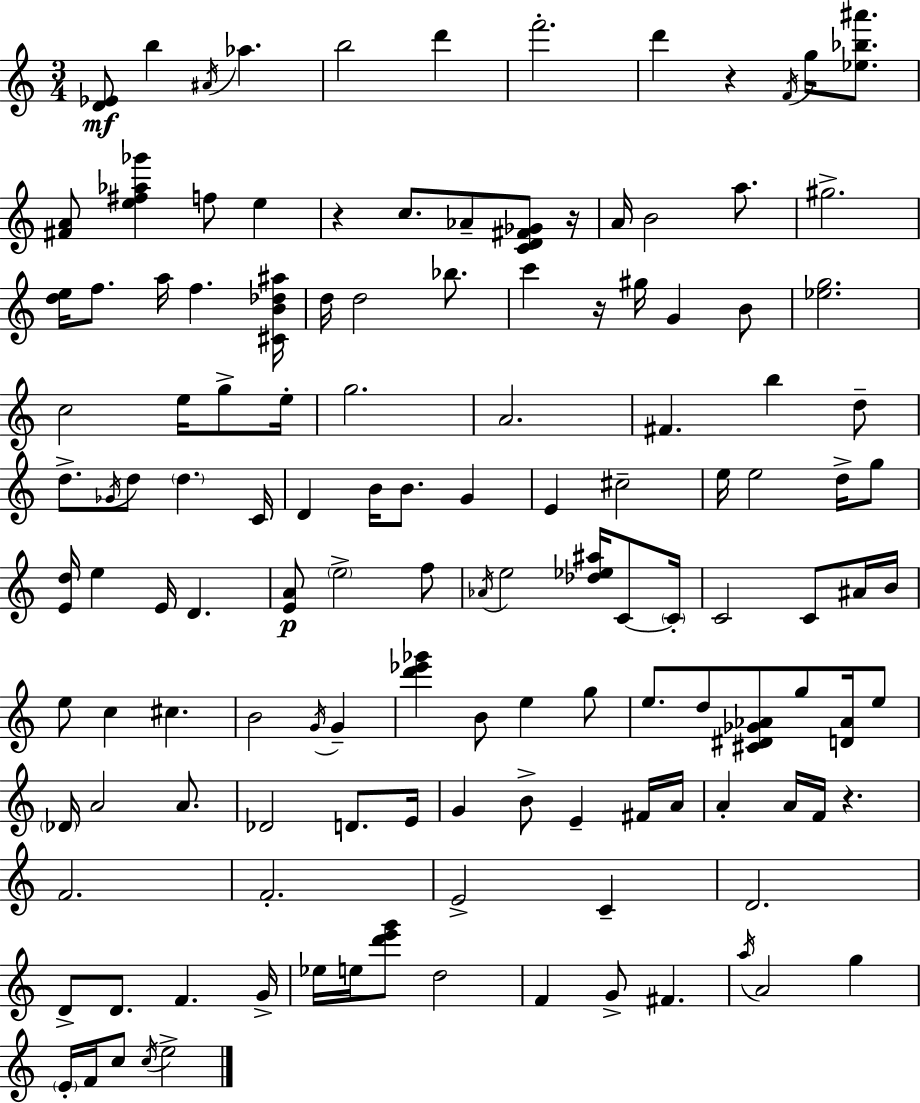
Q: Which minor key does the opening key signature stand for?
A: A minor